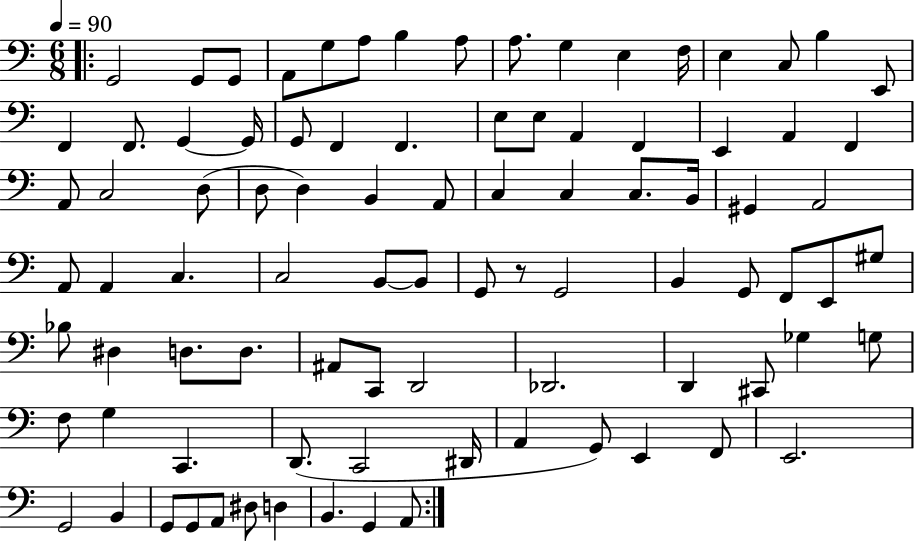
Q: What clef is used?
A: bass